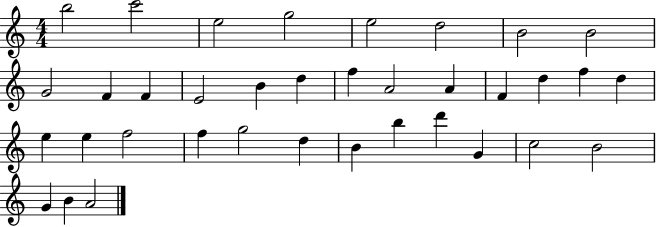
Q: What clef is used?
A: treble